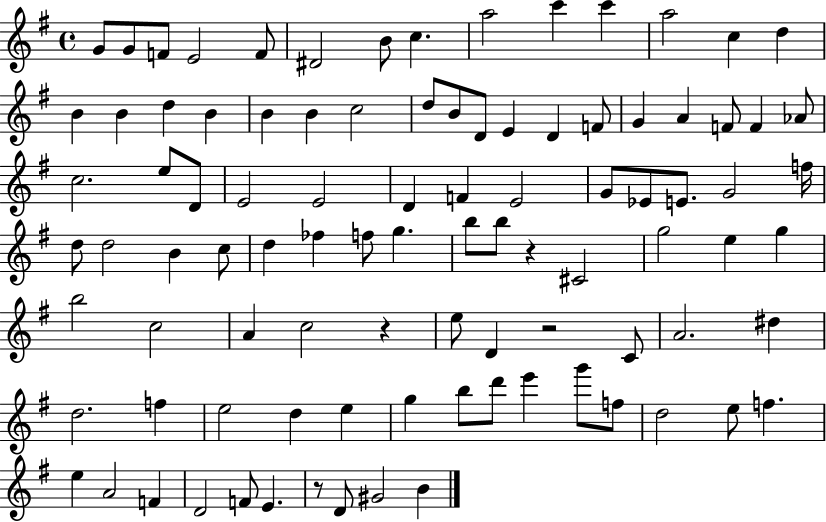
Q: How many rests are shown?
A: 4